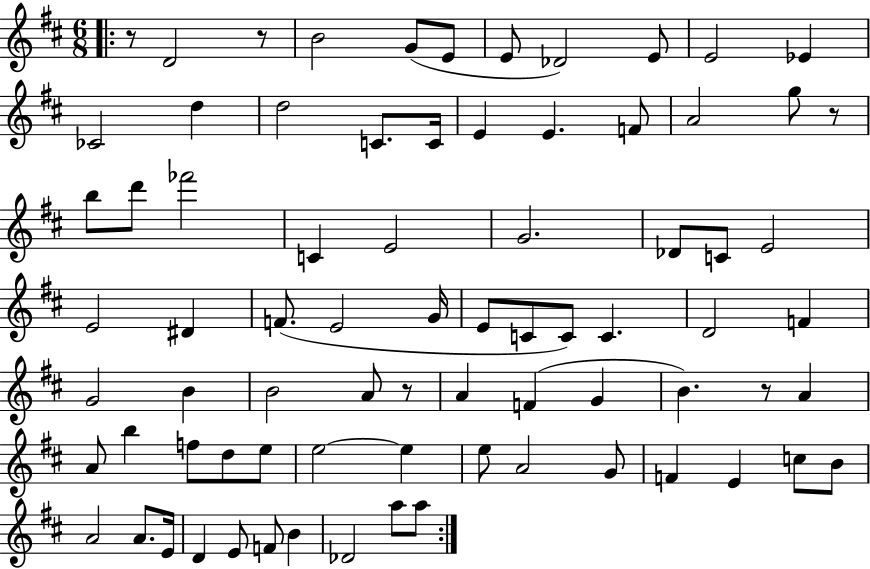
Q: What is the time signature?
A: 6/8